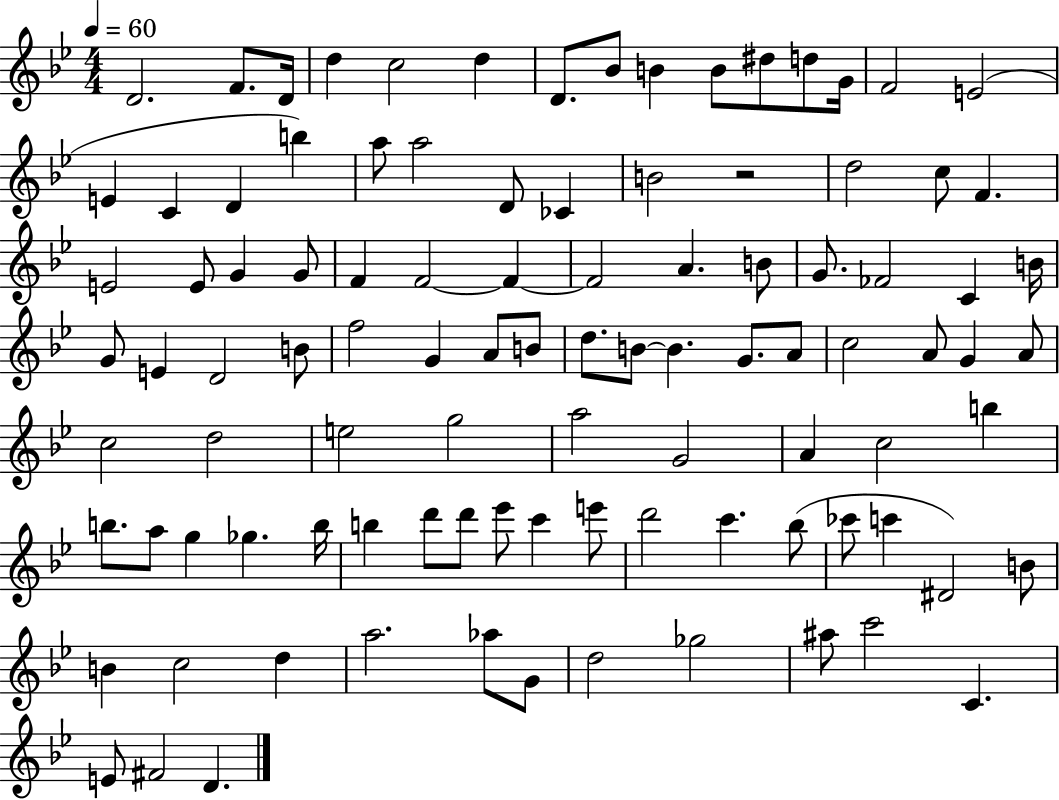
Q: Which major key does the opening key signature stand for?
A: Bb major